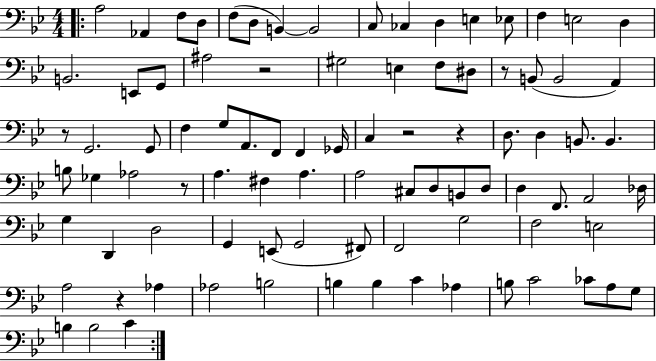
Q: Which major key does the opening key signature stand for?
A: Bb major